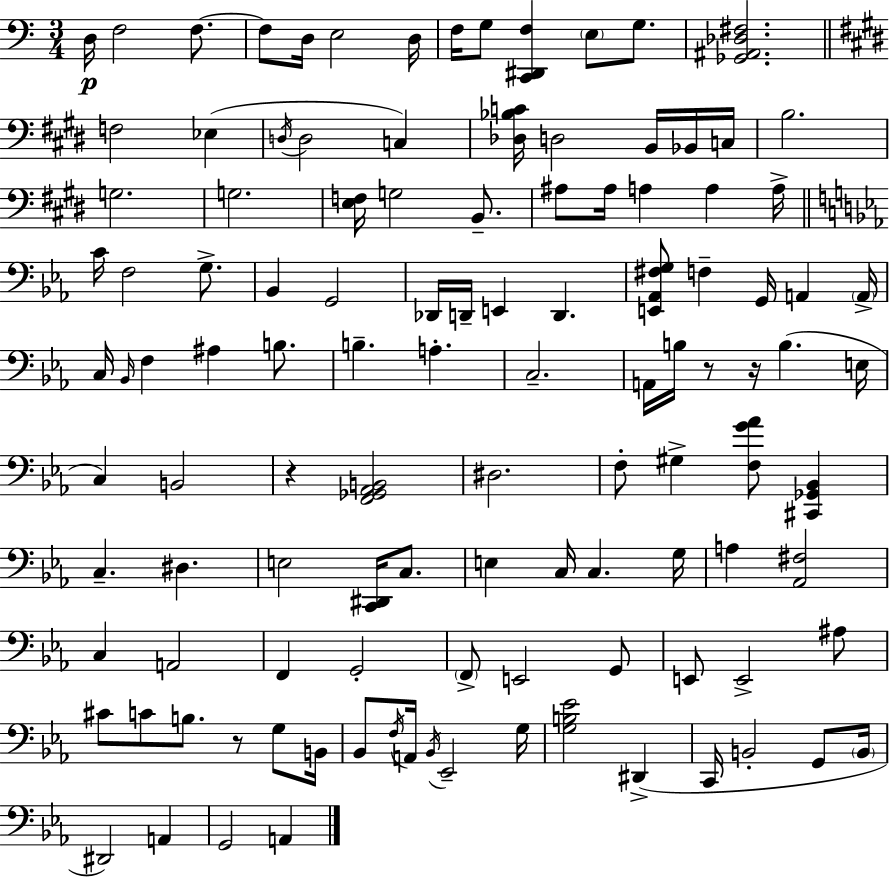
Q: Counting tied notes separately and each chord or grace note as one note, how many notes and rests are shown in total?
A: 114